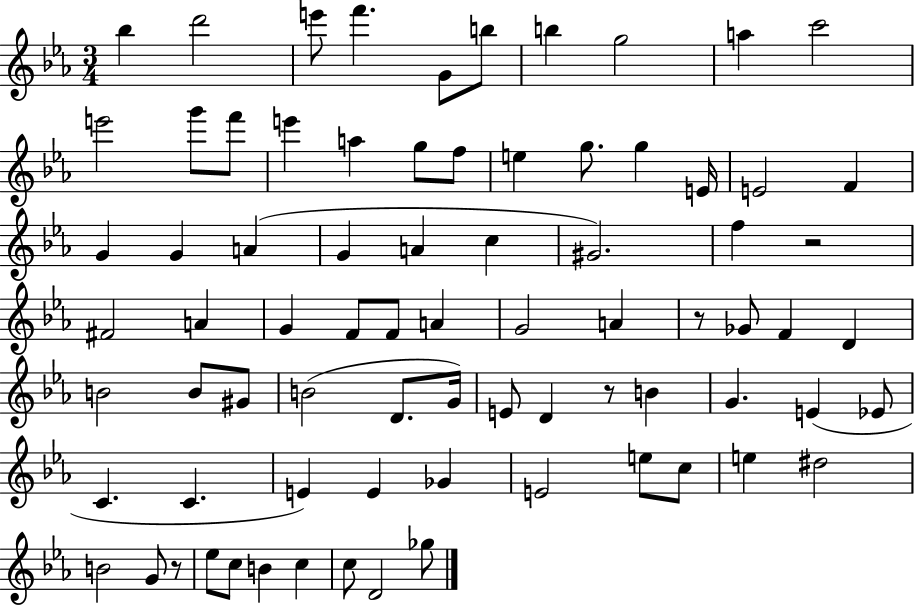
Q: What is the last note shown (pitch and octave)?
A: Gb5